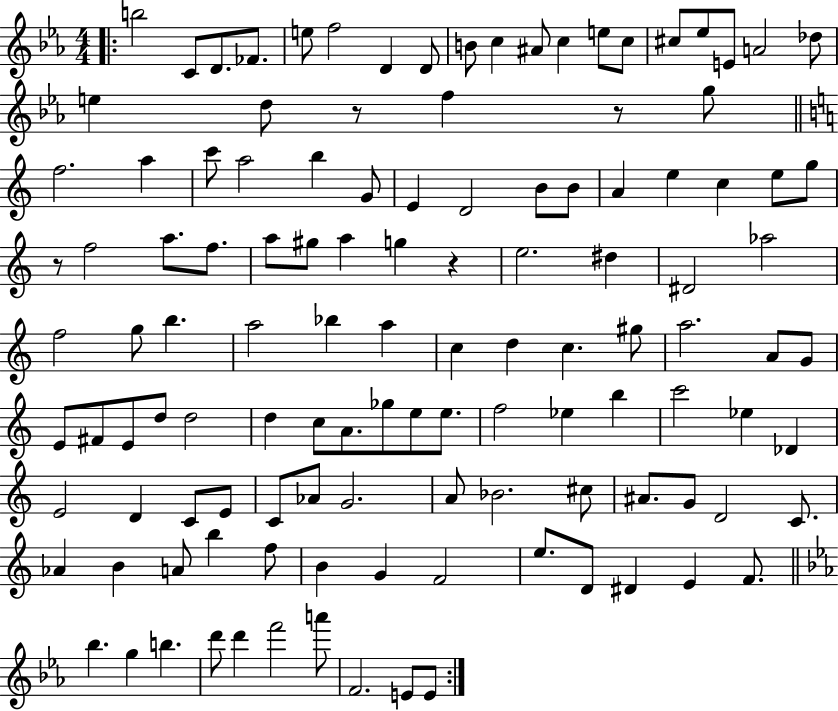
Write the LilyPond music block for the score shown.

{
  \clef treble
  \numericTimeSignature
  \time 4/4
  \key ees \major
  \repeat volta 2 { \bar ".|:" b''2 c'8 d'8. fes'8. | e''8 f''2 d'4 d'8 | b'8 c''4 ais'8 c''4 e''8 c''8 | cis''8 ees''8 e'8 a'2 des''8 | \break e''4 d''8 r8 f''4 r8 g''8 | \bar "||" \break \key c \major f''2. a''4 | c'''8 a''2 b''4 g'8 | e'4 d'2 b'8 b'8 | a'4 e''4 c''4 e''8 g''8 | \break r8 f''2 a''8. f''8. | a''8 gis''8 a''4 g''4 r4 | e''2. dis''4 | dis'2 aes''2 | \break f''2 g''8 b''4. | a''2 bes''4 a''4 | c''4 d''4 c''4. gis''8 | a''2. a'8 g'8 | \break e'8 fis'8 e'8 d''8 d''2 | d''4 c''8 a'8. ges''8 e''8 e''8. | f''2 ees''4 b''4 | c'''2 ees''4 des'4 | \break e'2 d'4 c'8 e'8 | c'8 aes'8 g'2. | a'8 bes'2. cis''8 | ais'8. g'8 d'2 c'8. | \break aes'4 b'4 a'8 b''4 f''8 | b'4 g'4 f'2 | e''8. d'8 dis'4 e'4 f'8. | \bar "||" \break \key c \minor bes''4. g''4 b''4. | d'''8 d'''4 f'''2 a'''8 | f'2. e'8 e'8 | }
}